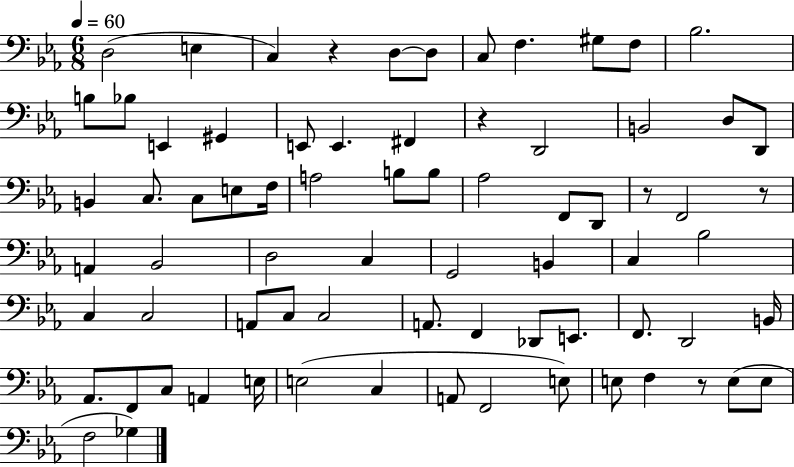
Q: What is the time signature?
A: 6/8